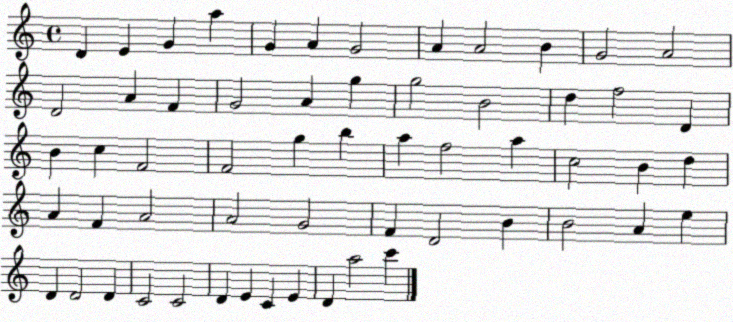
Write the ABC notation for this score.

X:1
T:
M:C
L:1/8
K:C
D2 E2 G2 a2 | G2 A2 G4 | A2 A4 B2 | G4 A4 |
D4 A2 F2 | G4 A2 g2 | g4 B4 | d2 f4 D2 |
B2 c2 F4 | F4 g2 b2 | a2 f4 a2 | c4 B2 d2 |
A2 F2 A4 | A4 G4 | F2 D4 B2 | B4 A2 e2 |
D2 D4 D2 | C4 C4 | D2 E2 C2 E2 | D2 a4 c'2 |]